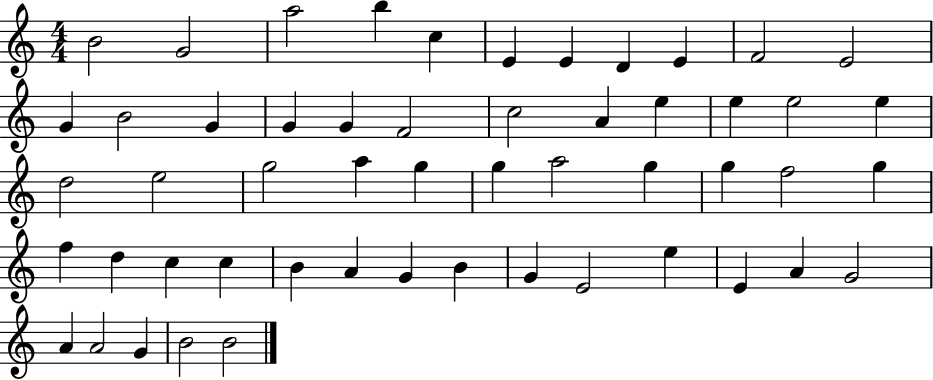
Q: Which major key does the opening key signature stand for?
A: C major